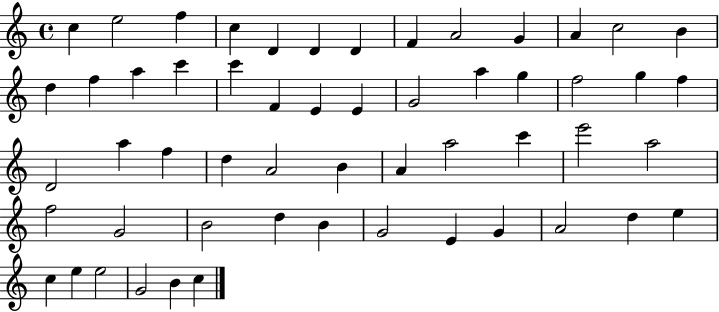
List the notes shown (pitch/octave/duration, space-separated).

C5/q E5/h F5/q C5/q D4/q D4/q D4/q F4/q A4/h G4/q A4/q C5/h B4/q D5/q F5/q A5/q C6/q C6/q F4/q E4/q E4/q G4/h A5/q G5/q F5/h G5/q F5/q D4/h A5/q F5/q D5/q A4/h B4/q A4/q A5/h C6/q E6/h A5/h F5/h G4/h B4/h D5/q B4/q G4/h E4/q G4/q A4/h D5/q E5/q C5/q E5/q E5/h G4/h B4/q C5/q